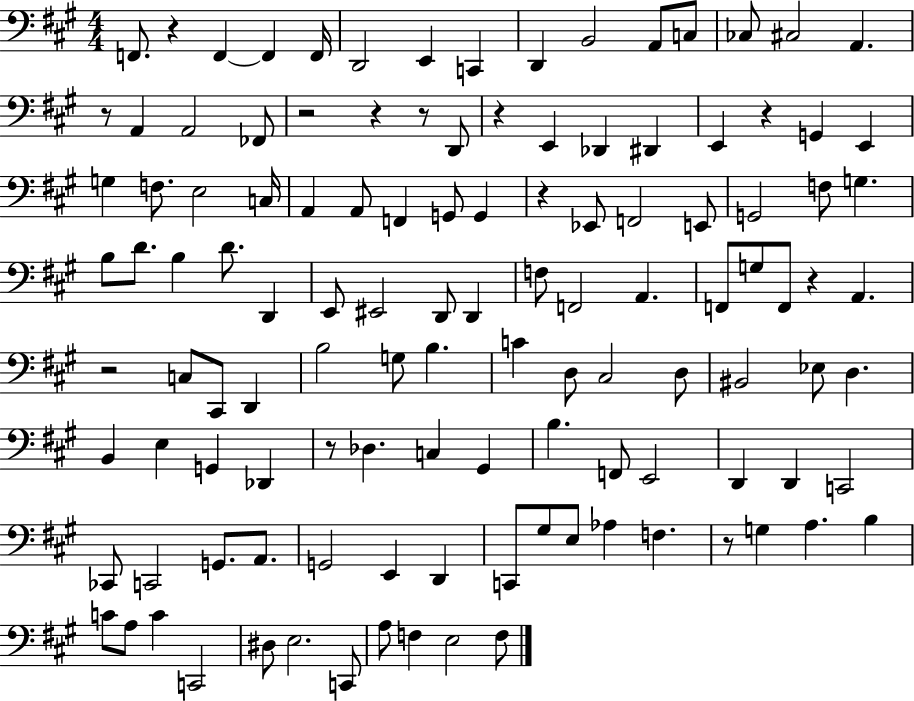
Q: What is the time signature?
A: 4/4